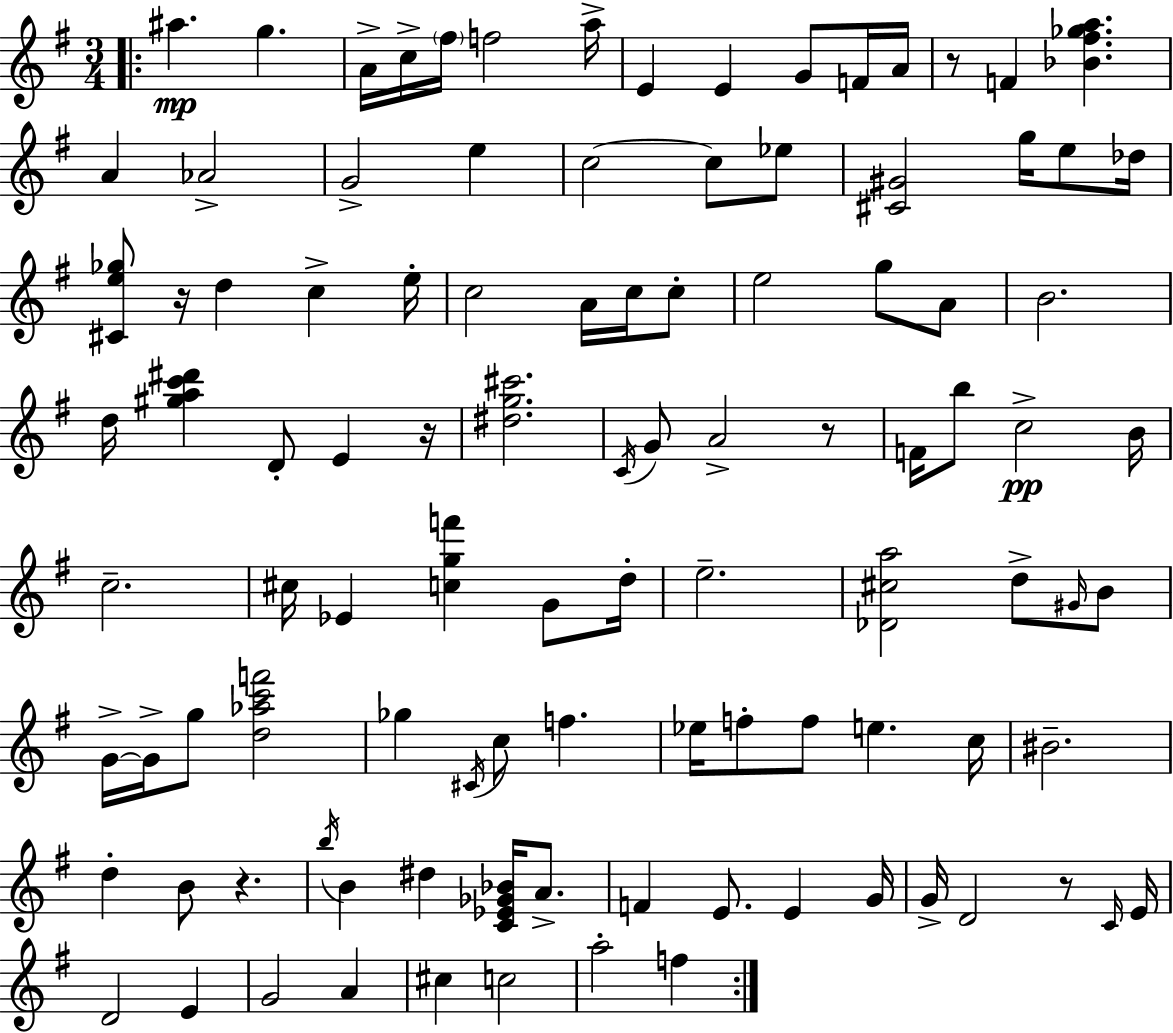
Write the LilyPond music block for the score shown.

{
  \clef treble
  \numericTimeSignature
  \time 3/4
  \key e \minor
  \repeat volta 2 { \bar ".|:" ais''4.\mp g''4. | a'16-> c''16-> \parenthesize fis''16 f''2 a''16-> | e'4 e'4 g'8 f'16 a'16 | r8 f'4 <bes' fis'' ges'' a''>4. | \break a'4 aes'2-> | g'2-> e''4 | c''2~ c''8 ees''8 | <cis' gis'>2 g''16 e''8 des''16 | \break <cis' e'' ges''>8 r16 d''4 c''4-> e''16-. | c''2 a'16 c''16 c''8-. | e''2 g''8 a'8 | b'2. | \break d''16 <gis'' a'' c''' dis'''>4 d'8-. e'4 r16 | <dis'' g'' cis'''>2. | \acciaccatura { c'16 } g'8 a'2-> r8 | f'16 b''8 c''2->\pp b'16 | \break c''2.-- | cis''16 ees'4 <c'' g'' f'''>4 g'8 d''16-. | e''2.-- | <des' cis'' a''>2 d''8-> \grace { gis'16 } b'8 | \break g'16->~ g'16-> g''8 <d'' aes'' c''' f'''>2 | ges''4 \acciaccatura { cis'16 } c''8 f''4. | ees''16 f''8-. f''8 e''4. c''16 | bis'2.-- | \break d''4-. b'8 r4. | \acciaccatura { b''16 } b'4 dis''4 <c' ees' ges' bes'>16 a'8.-> | f'4 e'8. e'4 g'16 | g'16-> d'2 r8 \grace { c'16 } e'16 | \break d'2 e'4 | g'2 a'4 | cis''4 c''2 | a''2-. f''4 | \break }
}